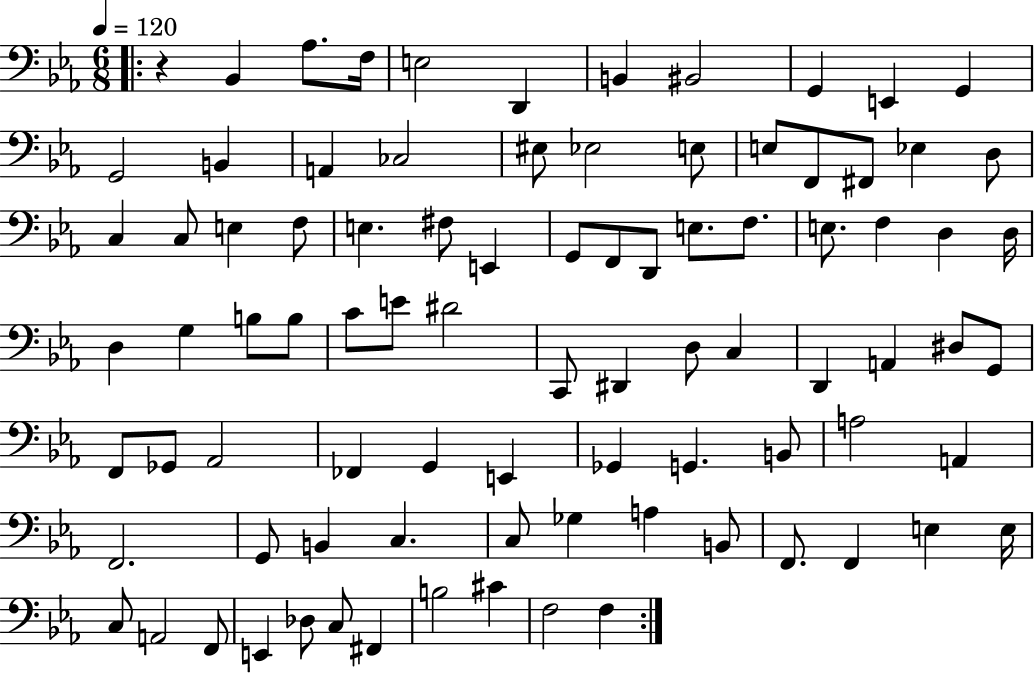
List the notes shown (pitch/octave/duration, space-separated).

R/q Bb2/q Ab3/e. F3/s E3/h D2/q B2/q B#2/h G2/q E2/q G2/q G2/h B2/q A2/q Cb3/h E#3/e Eb3/h E3/e E3/e F2/e F#2/e Eb3/q D3/e C3/q C3/e E3/q F3/e E3/q. F#3/e E2/q G2/e F2/e D2/e E3/e. F3/e. E3/e. F3/q D3/q D3/s D3/q G3/q B3/e B3/e C4/e E4/e D#4/h C2/e D#2/q D3/e C3/q D2/q A2/q D#3/e G2/e F2/e Gb2/e Ab2/h Fb2/q G2/q E2/q Gb2/q G2/q. B2/e A3/h A2/q F2/h. G2/e B2/q C3/q. C3/e Gb3/q A3/q B2/e F2/e. F2/q E3/q E3/s C3/e A2/h F2/e E2/q Db3/e C3/e F#2/q B3/h C#4/q F3/h F3/q